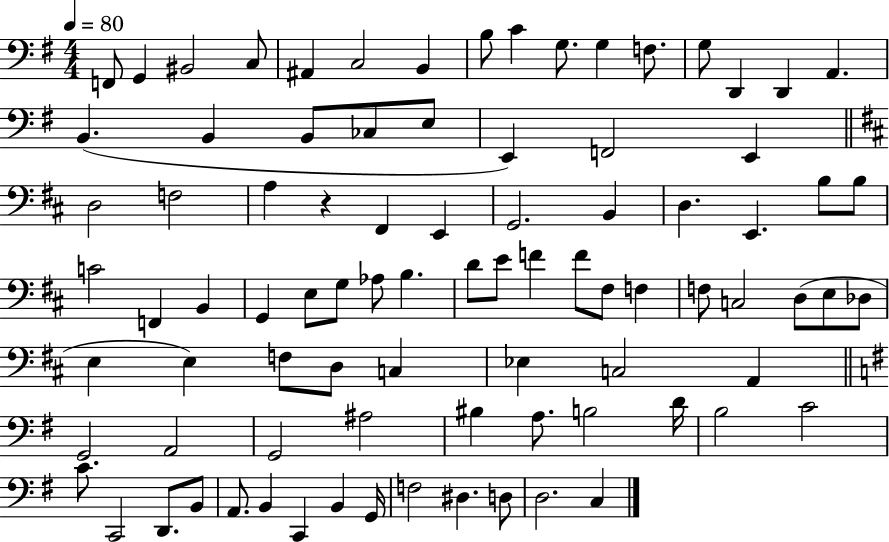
{
  \clef bass
  \numericTimeSignature
  \time 4/4
  \key g \major
  \tempo 4 = 80
  f,8 g,4 bis,2 c8 | ais,4 c2 b,4 | b8 c'4 g8. g4 f8. | g8 d,4 d,4 a,4. | \break b,4.( b,4 b,8 ces8 e8 | e,4) f,2 e,4 | \bar "||" \break \key d \major d2 f2 | a4 r4 fis,4 e,4 | g,2. b,4 | d4. e,4. b8 b8 | \break c'2 f,4 b,4 | g,4 e8 g8 aes8 b4. | d'8 e'8 f'4 f'8 fis8 f4 | f8 c2 d8( e8 des8 | \break e4 e4) f8 d8 c4 | ees4 c2 a,4 | \bar "||" \break \key g \major g,2 a,2 | g,2 ais2 | bis4 a8. b2 d'16 | b2 c'2 | \break c'8. c,2 d,8. b,8 | a,8. b,4 c,4 b,4 g,16 | f2 dis4. d8 | d2. c4 | \break \bar "|."
}